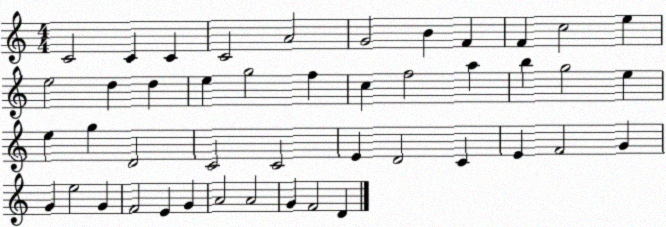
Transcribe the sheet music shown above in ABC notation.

X:1
T:
M:4/4
L:1/8
K:C
C4 C2 C2 | C4 A4 | G4 B2 F2 | F2 c4 e2 |
e4 d2 d2 | e2 g4 f2 | c2 f4 a2 | b2 g4 e2 |
e2 g2 D4 | C4 C4 | E2 D4 C2 | E2 F4 G2 |
G2 e4 G2 | F4 E2 G2 | A4 A4 | G2 F4 D2 |]